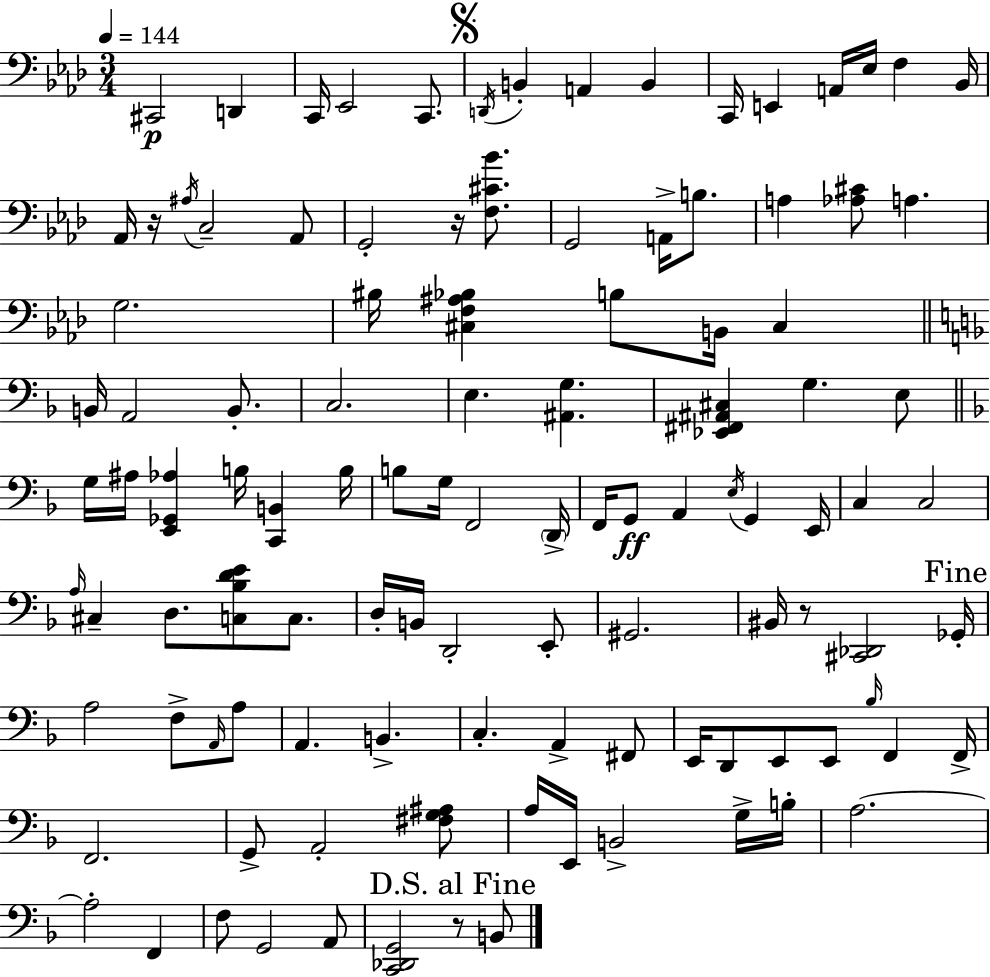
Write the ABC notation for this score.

X:1
T:
M:3/4
L:1/8
Q:1/4=144
K:Fm clef=bass
!p!^C,,4 =D,,2 | C,,/2 E,,4 C,,3/2 !segno!| {/=D,,/2} .=B,,2 =A,,2 =B,,2 | C,,/2 =E,,2 =A,,/2 _E,/2 F,2 B,,/2 |
A,,/2 z/2 {/^A,/2} !tenuto!C,4 _A,, | .G,,4 z/2 [F,^CB]3/2 | G,,4 !accent!=A,,/2 =B,3/2 | =A,2 [_A,^C] =A,3 |
G,6 | ^B,/2 [^C,F,^A,_B,]2 =B, =B,,/2 ^C,2 ||
K:Dm clef=bass
=B,,/2 A,,4 .=B,,3/2 | C,6 | E,3 [^A,,G,]3 | [_E,,^F,,^A,,^C,]2 G,3 =E, ||
K:F clef=bass
G,/2 ^A,/2 [E,,_G,,_A,]2 =B,/2 [C,,=B,,]2 =B,/2 | =B, G,/2 F,,4 !accent!D,,/2 | F,,/2 !ff!G,, A,,2 {/E,/2} G,,2 E,,/2 | C,2 C,4 |
{A,/2} !tenuto!^C,2 D,3/2 [=C,B,DE] =C,3/2 | .D,/2 =B,,/2 .D,,4 .E,, | ^G,,6 | ^B,,/2 z [^C,,_D,,]4 ._G,,/2 "^Fine"|
A,4 !accent!F, {A,,/2} A, | A,,3 !accent!=B,,3 | .C,3 !accent!A,,2 ^F,, | E,,/2 D,, E,, E,, {B,/2} F,,2 !accent!F,,/2 |
F,,6 | !accent!G,, .A,,4 [^F,G,^A,] | A,/2 E,,/2 !accent!=B,,4 !accent!G,/2 .=B,/2 | A,6- |
.A,4 F,,2 | F, G,,4 A,, | [C,,_D,,G,,]4 z =B,, "^D.S. al Fine"|]